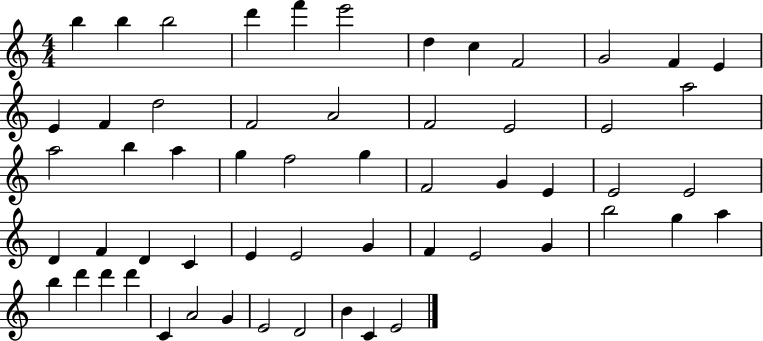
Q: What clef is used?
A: treble